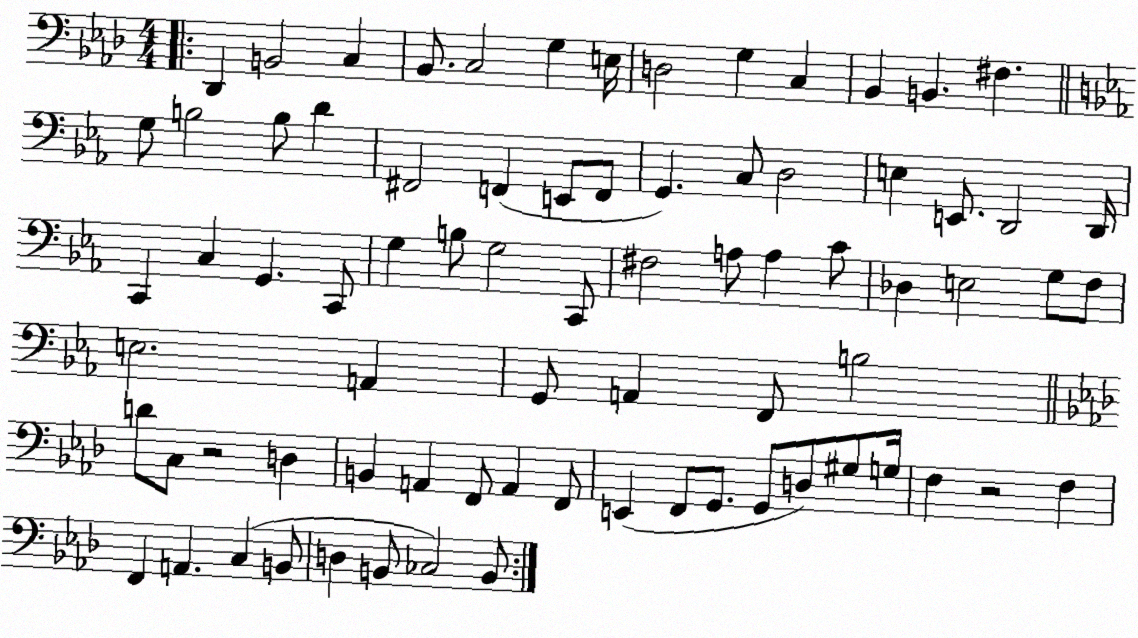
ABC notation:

X:1
T:
M:4/4
L:1/8
K:Ab clef=bass
|: D,,2 =B,,4 C,2 | B,,3/2 C,4 G,2 =E,/2 | =D,4 G,2 C,2 | B,,2 =B,,3 ^F,3 ||
K:Cm clef=bass
G, =B,4 =B, D2 | ^F,,4 (=F,,2 =E,, =F,, | G,,3) C, D,4 | =E,2 =E,,3/2 D,,4 D,,/2 |
C,,2 C,2 G,,3 C,, | G,2 =B, G,4 C,, | ^F,4 =A, =A,2 C | _D,2 =E,4 G, F, |
=E,6 =A,,2 | G,, =A,,2 F,, =B,4 ||
K:Ab clef=bass
=D C, z4 =D,2 | =B,,2 =A,,2 F,, =A,,2 F,, | (=E,,2 F,, G,,3/2 G,, =D,) ^G, =G,/2 | F,2 z4 F,2 |
F,,2 =A,,3 (C,2 =B,, | =D,2 =B,, _C,4) =B,, :|